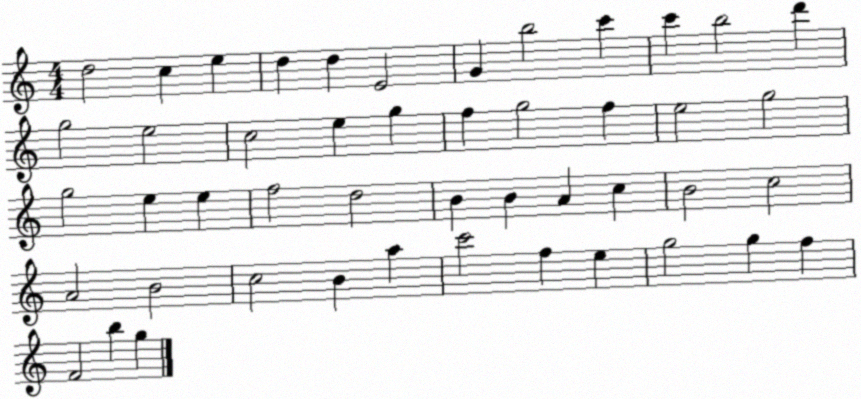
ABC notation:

X:1
T:
M:4/4
L:1/8
K:C
d4 c2 e2 | d2 d2 E4 | G2 b4 c'2 | c'2 b4 d'2 |
g4 e4 | c4 e2 g2 | f2 g4 f2 | e4 g4 |
g4 e2 e2 | f4 d4 | B2 B2 A2 c2 | B4 c4 |
A4 B4 | c4 B2 a2 | c'4 f2 e2 | g4 g2 f2 |
F4 b2 g2 |]